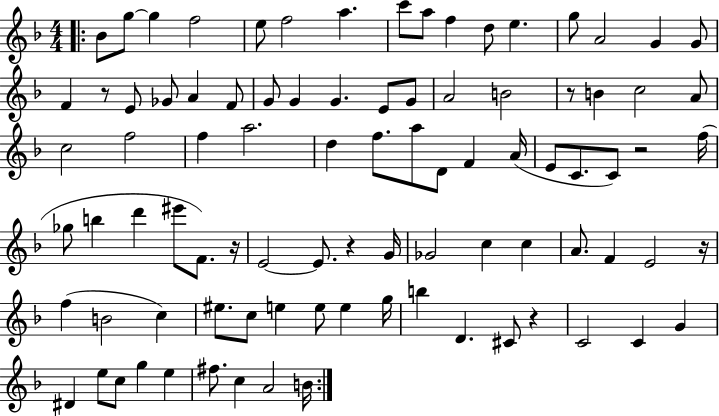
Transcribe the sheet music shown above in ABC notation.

X:1
T:
M:4/4
L:1/8
K:F
|: B g- g2 f4 | e f4 a3 | c' a f2 d e3 | g A4 G2 G |
F2 z E _G A2 F | G G2 G3 E G | A4 =B4 | z =B2 c4 A |
c4 f4 | f2 a6 | d2 f3/2 a D F2 (A/2 | E C3/2 C) z4 (f/2 |
_g =b2 d'2 ^e' F3/2) z/2 | E4- E3/2 z2 G/2 | _G4 c2 c2 | A3/2 F2 E4 z/2 |
(f2 =B4 c2) | ^e3/2 c =e2 =e =e2 g/2 | =b2 D3 ^C z2 | C4 C2 G2 |
^D2 e c g2 e2 | ^f3/2 c2 A4 =B/2 :|